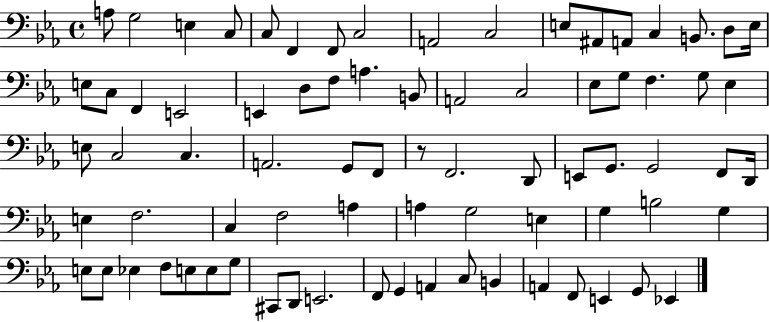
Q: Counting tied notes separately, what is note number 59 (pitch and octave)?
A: E3